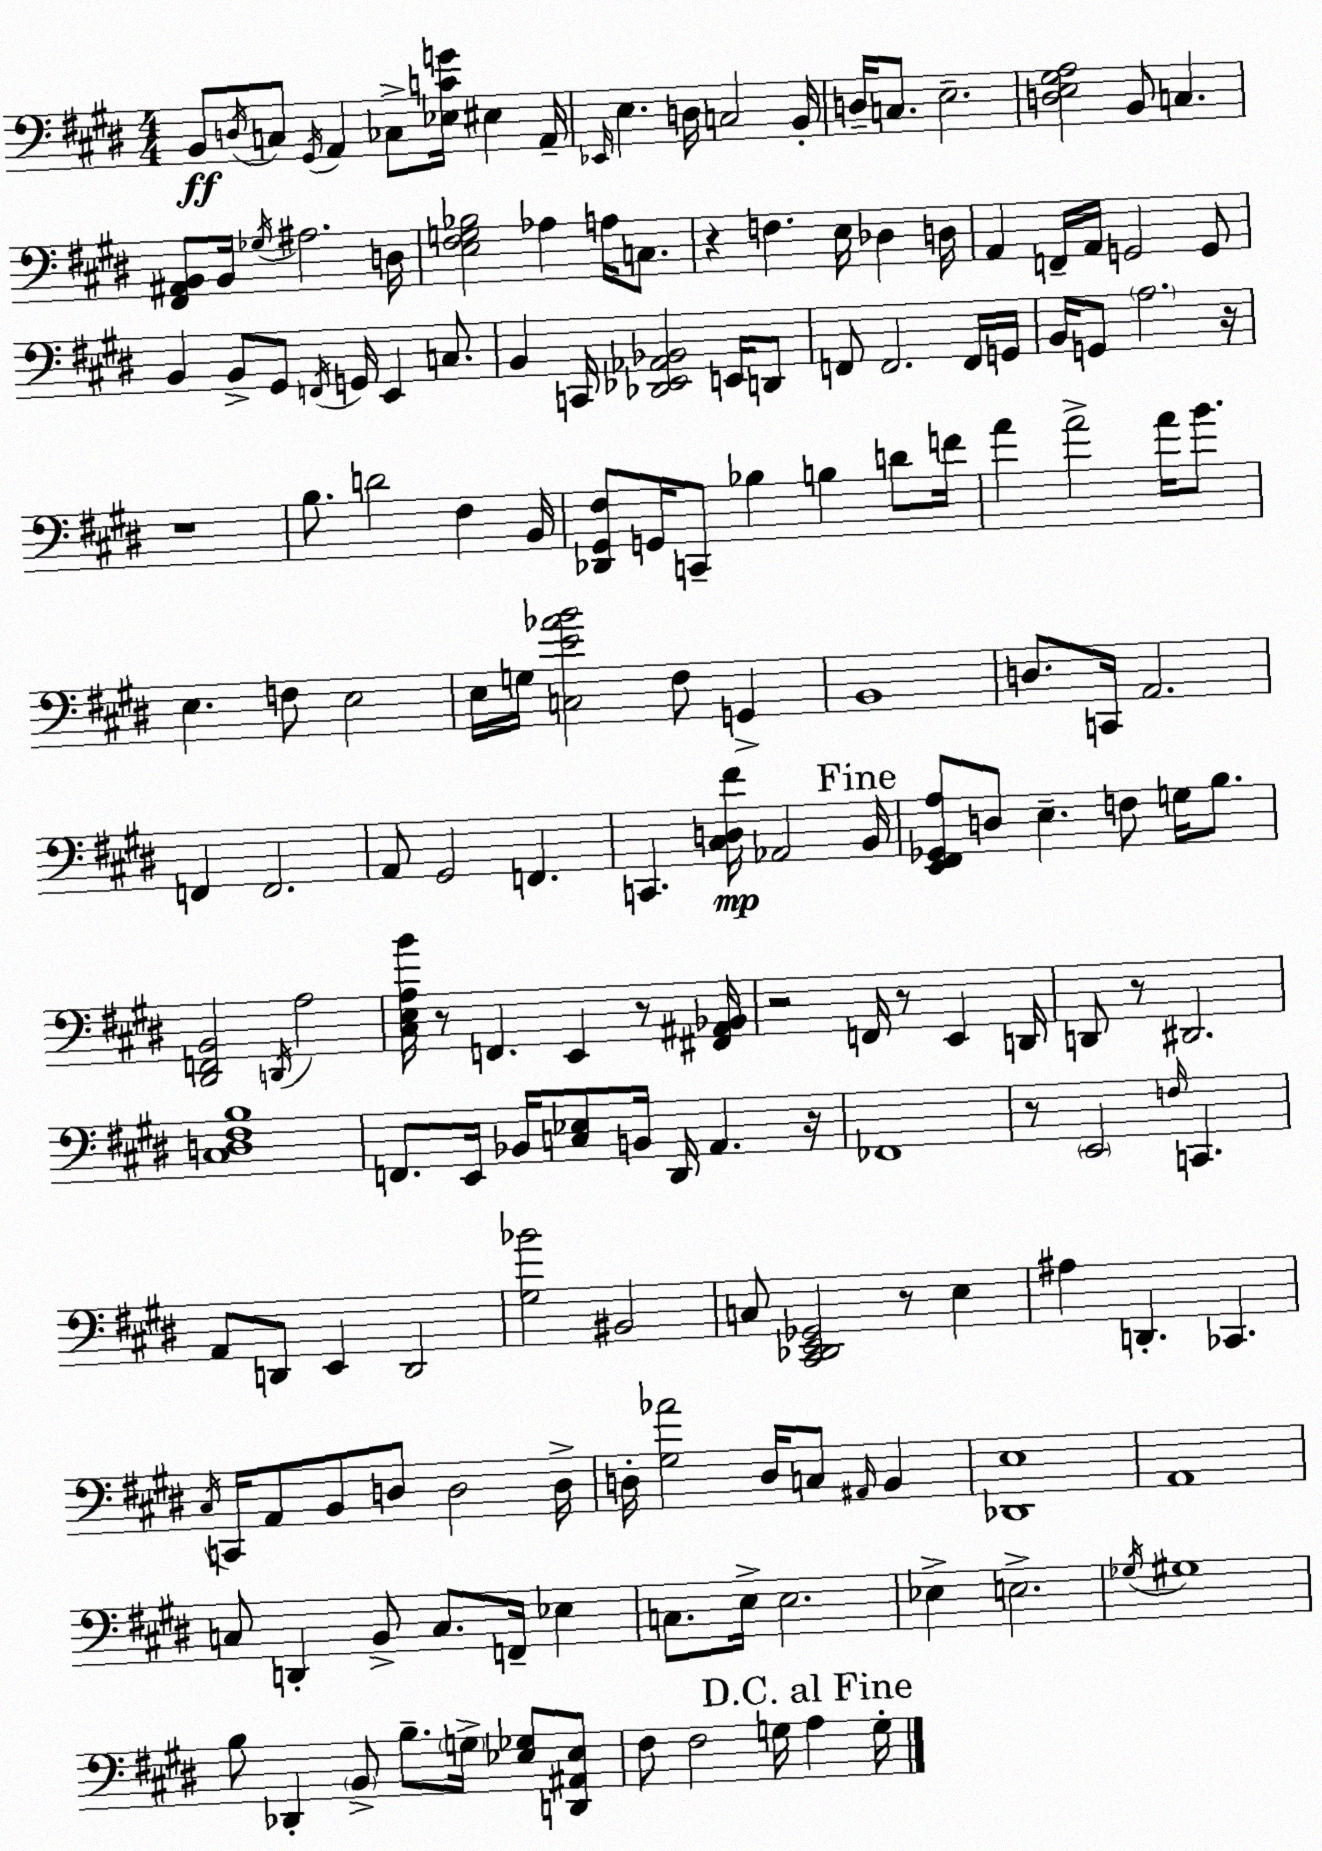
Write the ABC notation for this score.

X:1
T:
M:4/4
L:1/8
K:E clef=bass
!ff!B,, {/=D,/2} =C, {/G,,/2} A,,2 !accent!_C, [_E,=C=G]/2 ^E,2 !tenuto!A,,/2 | {_E,,/2} =E,3 =D,/2 =C,4 .B,,/2 | !tenuto!=D,/2 =C,3/2 !tenuto!E,6 | [=D,E,G,A,]4 B,, =C,3 |
[F,,^A,,B,,] B,,/2 {/_G,/2} ^A,6 =D,/2 | [E,F,=G,_B,]4 _A,2 =A,/2 =C,3/2 | z2 =F,3 E,/2 _D,2 =D,/2 | A,,2 !tenuto!=F,,/2 A,,/2 =G,,4 =G,, |
B,,2 !accent!B,, G,, {/=F,,/2} =G,,/2 E,,2 =C,3/2 | B,,2 =C,,/2 [_D,,_E,,_A,,_B,,]4 =E,,/2 =D,, | =F,, =F,,6 =F,,/2 =G,,/2 | B,,/2 =G,, A,6 z/2 |
z8 | B,3/2 =D4 F,2 B,,/2 | [_D,,G,,F,] =G,,/2 !tenuto!=C,, _B,2 =B,2 =D =F/2 | A2 !accent!A4 A/2 B3/2 |
E,3 =F, E,4 | E,/2 =G,/2 [=C,E_AB]4 F, !accent!=G,,2 | B,,8 | =D,3/2 =C,,/2 A,,6 |
=F,,2 =F,,6 | A,, G,,4 =F,,3 | =C,,3 !mp![^C,=D,F]/2 _A,,4 B,,/2 "^Fine"| [E,,F,,_G,,A,] =D, !tenuto!E,3 =F, =G,/2 B,3/2 |
[D,,=F,,B,,]4 {/=D,,/2} A,4 | [C,E,A,B]/2 z =F,,3 E,,2 z [^F,,^A,,_B,,]/2 | z4 =F,,/2 z E,,2 =D,,/2 | =D,, z ^D,,6 |
[C,=D,F,B,]8 | =F,,3/2 E,,/2 _B,,/2 [=C,_E,] =B,,/2 D,,/2 A,,3 z/2 | _F,,8 | z E,,4 {=F,/2} =C,,3 |
A,, =D,, E,,2 =D,,4 | [G,_B]4 ^B,,4 | =C, [^C,,_D,,E,,_G,,]4 z E,2 | ^A,2 .=D,,3 _C,,3 |
{/C,/2} =C,,/2 A,, B,, =D, =D,4 !accent!=D,/2 | .=D,/2 [G,_A]4 =D,/2 =C, {^A,,/2} B,,2 | [_D,,E,]8 | A,,8 |
=C, .=D,,2 !accent!B,, =C,3/2 !tenuto!=F,,/2 _E,2 | =C,3/2 !accent!E,/2 E,6 | !accent!_E,2 !accent!=E,6 | {/_G,/2} ^G,8 |
B, ._D,,2 !accent!B,, !tenuto!B,3/2 !accent!=G,/2 [_E,_G,] [=D,,^A,,_E,] | F, F,4 =G,/2 A,2 .=G,/2 "^D.C. al Fine"|]